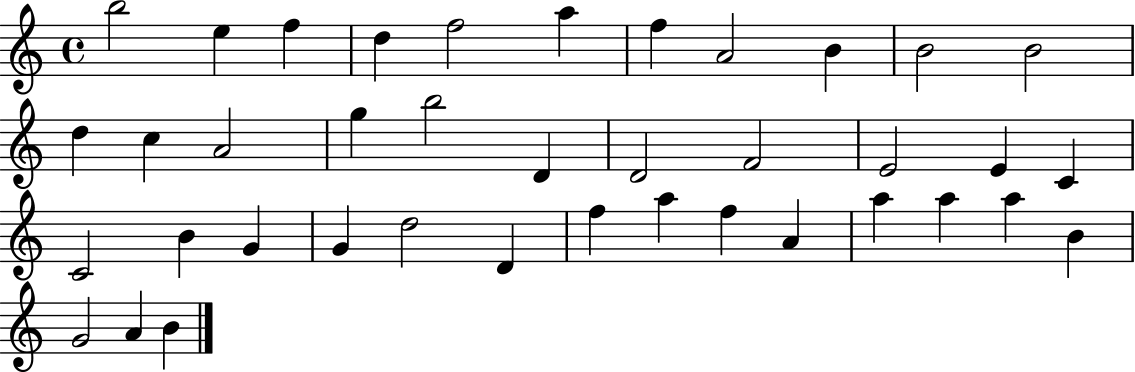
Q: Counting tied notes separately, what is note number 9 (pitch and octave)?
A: B4